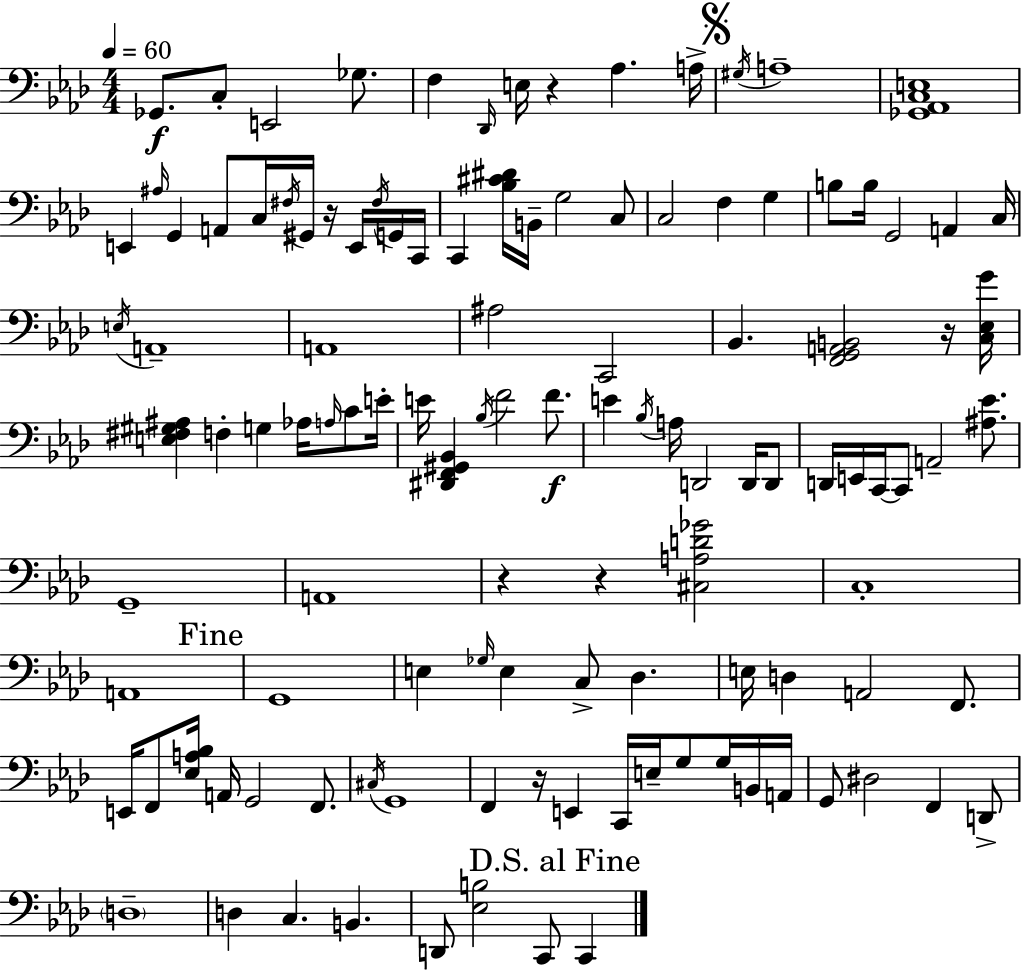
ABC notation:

X:1
T:
M:4/4
L:1/8
Q:1/4=60
K:Ab clef=bass
!f!_G,,3/2 .C, =E,,4 _G,3/2 | F,2 {D,,/2} =E,/2 z2 A,3 !accent!=A,/2 !segno!| {/^G,/2} !tenuto!=A,8 | [_G,,A,,C,=E,]8 |
=E,,2 {^A,/2} G,,2 =A,, C,/2 {/^F,/2} ^G,,/2 z/2 =E,,/2 {/^F,/2} =G,,/2 C,,/2 | C,,2 [B,^C^D]/2 !tenuto!=B,,/2 G,4 =C, | C,4 F,2 G,2 | =B, =B,/2 G,,4 =A,,2 C,/2 |
{/=E,/2} !tenuto!=A,,8 | =A,,8 | ^A,4 C,,4 | B,,3 [F,,G,,=A,,=B,,]4 z/2 [C,E,G]/2 |
[=E,^F,^G,^A,]2 .=F,2 =G,2 _A,/2 {=A,/2} C .=E/2 | =E/2 [^D,,F,,^G,,B,,]2 {/B,/2} F4 !f!F3/2 | =E2 {/B,/2} =A,/2 =D,,4 =D,,/2 =D,, | =D,,/2 =E,,/2 C,,/2- C,, !tenuto!=A,,4 [^A,_E]3/2 |
!tenuto!G,,8 | =A,,8 | z2 z2 [^C,=A,=D_G]4 | .C,8 |
=A,,8 "^Fine"| G,,8 | =E,2 {_G,/2} =E,2 !accent!C, D,3 | =E,/2 =D,2 =A,,4 F,,3/2 |
=E,,/2 F,, [_E,=A,B,]/2 =A,,/2 G,,4 F,,3/2 | {/^C,/2} G,,8 | F,,2 z/2 =E,,2 C,,/2 !tenuto!=E,/2 G, G,/2 =B,,/2 =A,,/2 | G,, ^D,4 F,,2 !accent!=D,, |
!tenuto!=D,8 | =D,2 C,3 =B,,3 | =D,, [E,=B,]4 C,, C,,2 "^D.S. al Fine"|]